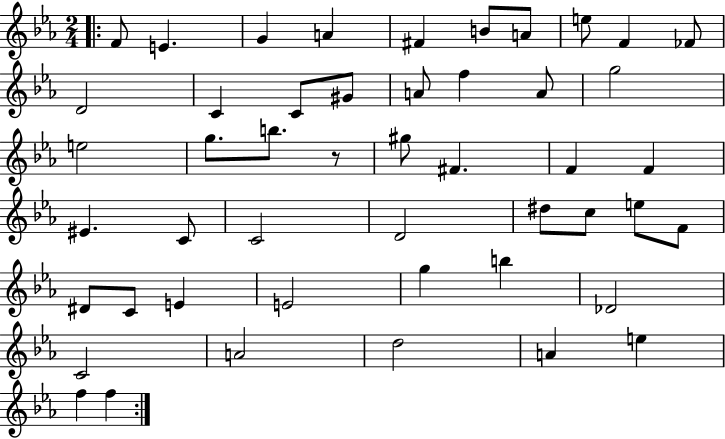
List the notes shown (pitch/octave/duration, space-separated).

F4/e E4/q. G4/q A4/q F#4/q B4/e A4/e E5/e F4/q Fb4/e D4/h C4/q C4/e G#4/e A4/e F5/q A4/e G5/h E5/h G5/e. B5/e. R/e G#5/e F#4/q. F4/q F4/q E#4/q. C4/e C4/h D4/h D#5/e C5/e E5/e F4/e D#4/e C4/e E4/q E4/h G5/q B5/q Db4/h C4/h A4/h D5/h A4/q E5/q F5/q F5/q